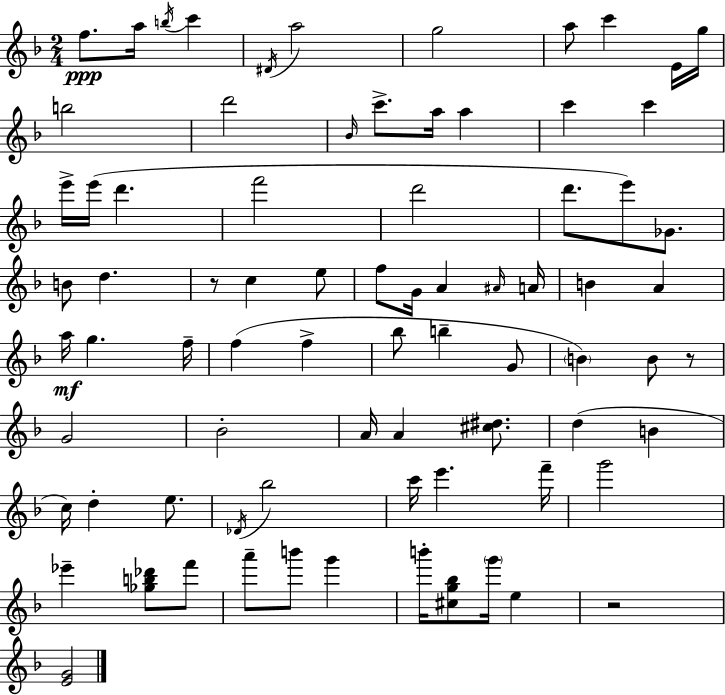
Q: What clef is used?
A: treble